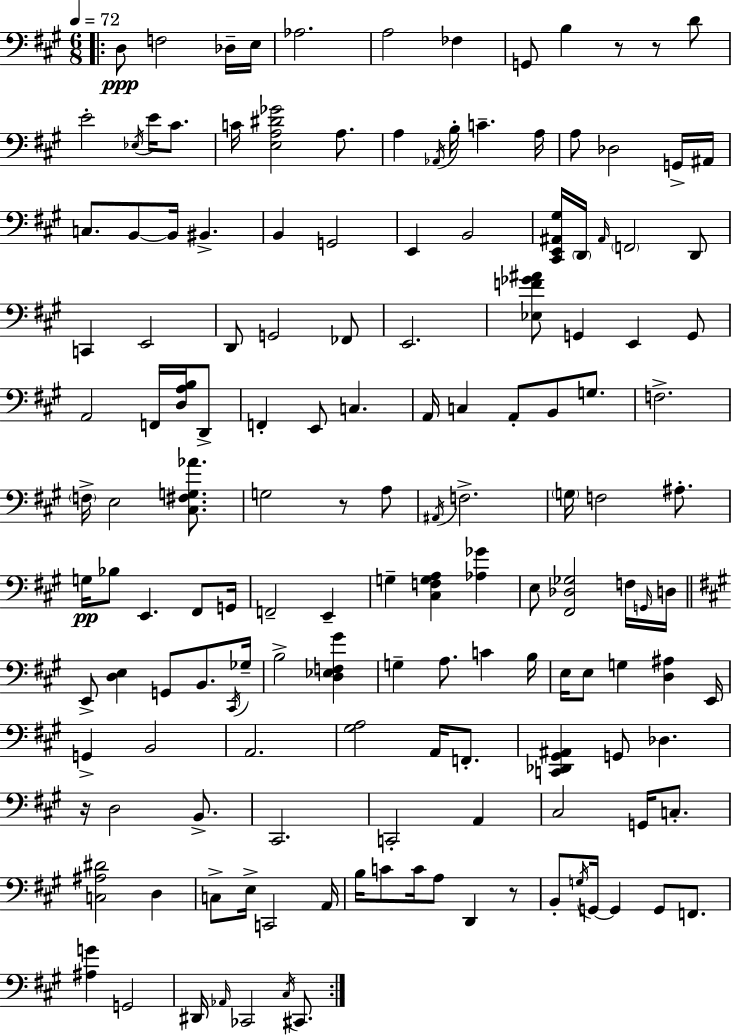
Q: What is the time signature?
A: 6/8